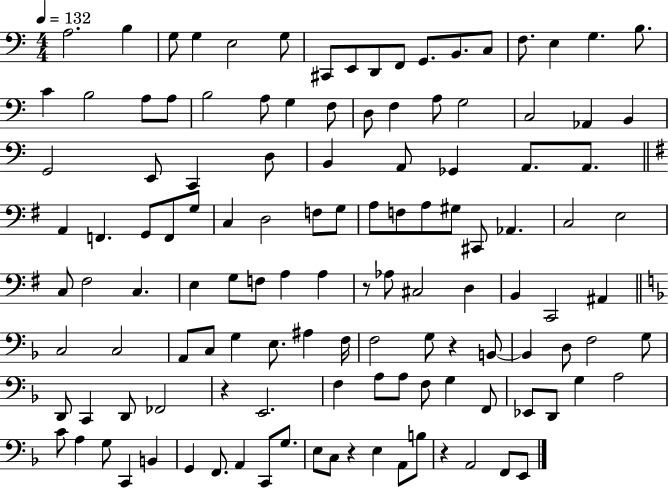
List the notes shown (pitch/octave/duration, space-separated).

A3/h. B3/q G3/e G3/q E3/h G3/e C#2/e E2/e D2/e F2/e G2/e. B2/e. C3/e F3/e. E3/q G3/q. B3/e. C4/q B3/h A3/e A3/e B3/h A3/e G3/q F3/e D3/e F3/q A3/e G3/h C3/h Ab2/q B2/q G2/h E2/e C2/q D3/e B2/q A2/e Gb2/q A2/e. A2/e. A2/q F2/q. G2/e F2/e G3/e C3/q D3/h F3/e G3/e A3/e F3/e A3/e G#3/e C#2/e Ab2/q. C3/h E3/h C3/e F#3/h C3/q. E3/q G3/e F3/e A3/q A3/q R/e Ab3/e C#3/h D3/q B2/q C2/h A#2/q C3/h C3/h A2/e C3/e G3/q E3/e. A#3/q F3/s F3/h G3/e R/q B2/e B2/q D3/e F3/h G3/e D2/e C2/q D2/e Fb2/h R/q E2/h. F3/q A3/e A3/e F3/e G3/q F2/e Eb2/e D2/e G3/q A3/h C4/e A3/q G3/e C2/q B2/q G2/q F2/e. A2/q C2/e G3/e. E3/e C3/e R/q E3/q A2/e B3/e R/q A2/h F2/e E2/e